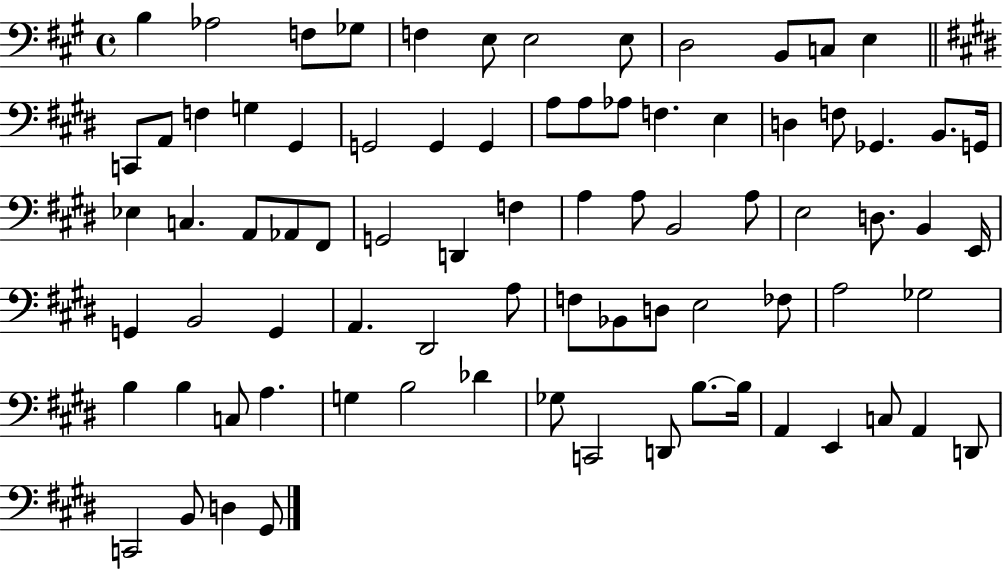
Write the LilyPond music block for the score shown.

{
  \clef bass
  \time 4/4
  \defaultTimeSignature
  \key a \major
  b4 aes2 f8 ges8 | f4 e8 e2 e8 | d2 b,8 c8 e4 | \bar "||" \break \key e \major c,8 a,8 f4 g4 gis,4 | g,2 g,4 g,4 | a8 a8 aes8 f4. e4 | d4 f8 ges,4. b,8. g,16 | \break ees4 c4. a,8 aes,8 fis,8 | g,2 d,4 f4 | a4 a8 b,2 a8 | e2 d8. b,4 e,16 | \break g,4 b,2 g,4 | a,4. dis,2 a8 | f8 bes,8 d8 e2 fes8 | a2 ges2 | \break b4 b4 c8 a4. | g4 b2 des'4 | ges8 c,2 d,8 b8.~ b16 | a,4 e,4 c8 a,4 d,8 | \break c,2 b,8 d4 gis,8 | \bar "|."
}